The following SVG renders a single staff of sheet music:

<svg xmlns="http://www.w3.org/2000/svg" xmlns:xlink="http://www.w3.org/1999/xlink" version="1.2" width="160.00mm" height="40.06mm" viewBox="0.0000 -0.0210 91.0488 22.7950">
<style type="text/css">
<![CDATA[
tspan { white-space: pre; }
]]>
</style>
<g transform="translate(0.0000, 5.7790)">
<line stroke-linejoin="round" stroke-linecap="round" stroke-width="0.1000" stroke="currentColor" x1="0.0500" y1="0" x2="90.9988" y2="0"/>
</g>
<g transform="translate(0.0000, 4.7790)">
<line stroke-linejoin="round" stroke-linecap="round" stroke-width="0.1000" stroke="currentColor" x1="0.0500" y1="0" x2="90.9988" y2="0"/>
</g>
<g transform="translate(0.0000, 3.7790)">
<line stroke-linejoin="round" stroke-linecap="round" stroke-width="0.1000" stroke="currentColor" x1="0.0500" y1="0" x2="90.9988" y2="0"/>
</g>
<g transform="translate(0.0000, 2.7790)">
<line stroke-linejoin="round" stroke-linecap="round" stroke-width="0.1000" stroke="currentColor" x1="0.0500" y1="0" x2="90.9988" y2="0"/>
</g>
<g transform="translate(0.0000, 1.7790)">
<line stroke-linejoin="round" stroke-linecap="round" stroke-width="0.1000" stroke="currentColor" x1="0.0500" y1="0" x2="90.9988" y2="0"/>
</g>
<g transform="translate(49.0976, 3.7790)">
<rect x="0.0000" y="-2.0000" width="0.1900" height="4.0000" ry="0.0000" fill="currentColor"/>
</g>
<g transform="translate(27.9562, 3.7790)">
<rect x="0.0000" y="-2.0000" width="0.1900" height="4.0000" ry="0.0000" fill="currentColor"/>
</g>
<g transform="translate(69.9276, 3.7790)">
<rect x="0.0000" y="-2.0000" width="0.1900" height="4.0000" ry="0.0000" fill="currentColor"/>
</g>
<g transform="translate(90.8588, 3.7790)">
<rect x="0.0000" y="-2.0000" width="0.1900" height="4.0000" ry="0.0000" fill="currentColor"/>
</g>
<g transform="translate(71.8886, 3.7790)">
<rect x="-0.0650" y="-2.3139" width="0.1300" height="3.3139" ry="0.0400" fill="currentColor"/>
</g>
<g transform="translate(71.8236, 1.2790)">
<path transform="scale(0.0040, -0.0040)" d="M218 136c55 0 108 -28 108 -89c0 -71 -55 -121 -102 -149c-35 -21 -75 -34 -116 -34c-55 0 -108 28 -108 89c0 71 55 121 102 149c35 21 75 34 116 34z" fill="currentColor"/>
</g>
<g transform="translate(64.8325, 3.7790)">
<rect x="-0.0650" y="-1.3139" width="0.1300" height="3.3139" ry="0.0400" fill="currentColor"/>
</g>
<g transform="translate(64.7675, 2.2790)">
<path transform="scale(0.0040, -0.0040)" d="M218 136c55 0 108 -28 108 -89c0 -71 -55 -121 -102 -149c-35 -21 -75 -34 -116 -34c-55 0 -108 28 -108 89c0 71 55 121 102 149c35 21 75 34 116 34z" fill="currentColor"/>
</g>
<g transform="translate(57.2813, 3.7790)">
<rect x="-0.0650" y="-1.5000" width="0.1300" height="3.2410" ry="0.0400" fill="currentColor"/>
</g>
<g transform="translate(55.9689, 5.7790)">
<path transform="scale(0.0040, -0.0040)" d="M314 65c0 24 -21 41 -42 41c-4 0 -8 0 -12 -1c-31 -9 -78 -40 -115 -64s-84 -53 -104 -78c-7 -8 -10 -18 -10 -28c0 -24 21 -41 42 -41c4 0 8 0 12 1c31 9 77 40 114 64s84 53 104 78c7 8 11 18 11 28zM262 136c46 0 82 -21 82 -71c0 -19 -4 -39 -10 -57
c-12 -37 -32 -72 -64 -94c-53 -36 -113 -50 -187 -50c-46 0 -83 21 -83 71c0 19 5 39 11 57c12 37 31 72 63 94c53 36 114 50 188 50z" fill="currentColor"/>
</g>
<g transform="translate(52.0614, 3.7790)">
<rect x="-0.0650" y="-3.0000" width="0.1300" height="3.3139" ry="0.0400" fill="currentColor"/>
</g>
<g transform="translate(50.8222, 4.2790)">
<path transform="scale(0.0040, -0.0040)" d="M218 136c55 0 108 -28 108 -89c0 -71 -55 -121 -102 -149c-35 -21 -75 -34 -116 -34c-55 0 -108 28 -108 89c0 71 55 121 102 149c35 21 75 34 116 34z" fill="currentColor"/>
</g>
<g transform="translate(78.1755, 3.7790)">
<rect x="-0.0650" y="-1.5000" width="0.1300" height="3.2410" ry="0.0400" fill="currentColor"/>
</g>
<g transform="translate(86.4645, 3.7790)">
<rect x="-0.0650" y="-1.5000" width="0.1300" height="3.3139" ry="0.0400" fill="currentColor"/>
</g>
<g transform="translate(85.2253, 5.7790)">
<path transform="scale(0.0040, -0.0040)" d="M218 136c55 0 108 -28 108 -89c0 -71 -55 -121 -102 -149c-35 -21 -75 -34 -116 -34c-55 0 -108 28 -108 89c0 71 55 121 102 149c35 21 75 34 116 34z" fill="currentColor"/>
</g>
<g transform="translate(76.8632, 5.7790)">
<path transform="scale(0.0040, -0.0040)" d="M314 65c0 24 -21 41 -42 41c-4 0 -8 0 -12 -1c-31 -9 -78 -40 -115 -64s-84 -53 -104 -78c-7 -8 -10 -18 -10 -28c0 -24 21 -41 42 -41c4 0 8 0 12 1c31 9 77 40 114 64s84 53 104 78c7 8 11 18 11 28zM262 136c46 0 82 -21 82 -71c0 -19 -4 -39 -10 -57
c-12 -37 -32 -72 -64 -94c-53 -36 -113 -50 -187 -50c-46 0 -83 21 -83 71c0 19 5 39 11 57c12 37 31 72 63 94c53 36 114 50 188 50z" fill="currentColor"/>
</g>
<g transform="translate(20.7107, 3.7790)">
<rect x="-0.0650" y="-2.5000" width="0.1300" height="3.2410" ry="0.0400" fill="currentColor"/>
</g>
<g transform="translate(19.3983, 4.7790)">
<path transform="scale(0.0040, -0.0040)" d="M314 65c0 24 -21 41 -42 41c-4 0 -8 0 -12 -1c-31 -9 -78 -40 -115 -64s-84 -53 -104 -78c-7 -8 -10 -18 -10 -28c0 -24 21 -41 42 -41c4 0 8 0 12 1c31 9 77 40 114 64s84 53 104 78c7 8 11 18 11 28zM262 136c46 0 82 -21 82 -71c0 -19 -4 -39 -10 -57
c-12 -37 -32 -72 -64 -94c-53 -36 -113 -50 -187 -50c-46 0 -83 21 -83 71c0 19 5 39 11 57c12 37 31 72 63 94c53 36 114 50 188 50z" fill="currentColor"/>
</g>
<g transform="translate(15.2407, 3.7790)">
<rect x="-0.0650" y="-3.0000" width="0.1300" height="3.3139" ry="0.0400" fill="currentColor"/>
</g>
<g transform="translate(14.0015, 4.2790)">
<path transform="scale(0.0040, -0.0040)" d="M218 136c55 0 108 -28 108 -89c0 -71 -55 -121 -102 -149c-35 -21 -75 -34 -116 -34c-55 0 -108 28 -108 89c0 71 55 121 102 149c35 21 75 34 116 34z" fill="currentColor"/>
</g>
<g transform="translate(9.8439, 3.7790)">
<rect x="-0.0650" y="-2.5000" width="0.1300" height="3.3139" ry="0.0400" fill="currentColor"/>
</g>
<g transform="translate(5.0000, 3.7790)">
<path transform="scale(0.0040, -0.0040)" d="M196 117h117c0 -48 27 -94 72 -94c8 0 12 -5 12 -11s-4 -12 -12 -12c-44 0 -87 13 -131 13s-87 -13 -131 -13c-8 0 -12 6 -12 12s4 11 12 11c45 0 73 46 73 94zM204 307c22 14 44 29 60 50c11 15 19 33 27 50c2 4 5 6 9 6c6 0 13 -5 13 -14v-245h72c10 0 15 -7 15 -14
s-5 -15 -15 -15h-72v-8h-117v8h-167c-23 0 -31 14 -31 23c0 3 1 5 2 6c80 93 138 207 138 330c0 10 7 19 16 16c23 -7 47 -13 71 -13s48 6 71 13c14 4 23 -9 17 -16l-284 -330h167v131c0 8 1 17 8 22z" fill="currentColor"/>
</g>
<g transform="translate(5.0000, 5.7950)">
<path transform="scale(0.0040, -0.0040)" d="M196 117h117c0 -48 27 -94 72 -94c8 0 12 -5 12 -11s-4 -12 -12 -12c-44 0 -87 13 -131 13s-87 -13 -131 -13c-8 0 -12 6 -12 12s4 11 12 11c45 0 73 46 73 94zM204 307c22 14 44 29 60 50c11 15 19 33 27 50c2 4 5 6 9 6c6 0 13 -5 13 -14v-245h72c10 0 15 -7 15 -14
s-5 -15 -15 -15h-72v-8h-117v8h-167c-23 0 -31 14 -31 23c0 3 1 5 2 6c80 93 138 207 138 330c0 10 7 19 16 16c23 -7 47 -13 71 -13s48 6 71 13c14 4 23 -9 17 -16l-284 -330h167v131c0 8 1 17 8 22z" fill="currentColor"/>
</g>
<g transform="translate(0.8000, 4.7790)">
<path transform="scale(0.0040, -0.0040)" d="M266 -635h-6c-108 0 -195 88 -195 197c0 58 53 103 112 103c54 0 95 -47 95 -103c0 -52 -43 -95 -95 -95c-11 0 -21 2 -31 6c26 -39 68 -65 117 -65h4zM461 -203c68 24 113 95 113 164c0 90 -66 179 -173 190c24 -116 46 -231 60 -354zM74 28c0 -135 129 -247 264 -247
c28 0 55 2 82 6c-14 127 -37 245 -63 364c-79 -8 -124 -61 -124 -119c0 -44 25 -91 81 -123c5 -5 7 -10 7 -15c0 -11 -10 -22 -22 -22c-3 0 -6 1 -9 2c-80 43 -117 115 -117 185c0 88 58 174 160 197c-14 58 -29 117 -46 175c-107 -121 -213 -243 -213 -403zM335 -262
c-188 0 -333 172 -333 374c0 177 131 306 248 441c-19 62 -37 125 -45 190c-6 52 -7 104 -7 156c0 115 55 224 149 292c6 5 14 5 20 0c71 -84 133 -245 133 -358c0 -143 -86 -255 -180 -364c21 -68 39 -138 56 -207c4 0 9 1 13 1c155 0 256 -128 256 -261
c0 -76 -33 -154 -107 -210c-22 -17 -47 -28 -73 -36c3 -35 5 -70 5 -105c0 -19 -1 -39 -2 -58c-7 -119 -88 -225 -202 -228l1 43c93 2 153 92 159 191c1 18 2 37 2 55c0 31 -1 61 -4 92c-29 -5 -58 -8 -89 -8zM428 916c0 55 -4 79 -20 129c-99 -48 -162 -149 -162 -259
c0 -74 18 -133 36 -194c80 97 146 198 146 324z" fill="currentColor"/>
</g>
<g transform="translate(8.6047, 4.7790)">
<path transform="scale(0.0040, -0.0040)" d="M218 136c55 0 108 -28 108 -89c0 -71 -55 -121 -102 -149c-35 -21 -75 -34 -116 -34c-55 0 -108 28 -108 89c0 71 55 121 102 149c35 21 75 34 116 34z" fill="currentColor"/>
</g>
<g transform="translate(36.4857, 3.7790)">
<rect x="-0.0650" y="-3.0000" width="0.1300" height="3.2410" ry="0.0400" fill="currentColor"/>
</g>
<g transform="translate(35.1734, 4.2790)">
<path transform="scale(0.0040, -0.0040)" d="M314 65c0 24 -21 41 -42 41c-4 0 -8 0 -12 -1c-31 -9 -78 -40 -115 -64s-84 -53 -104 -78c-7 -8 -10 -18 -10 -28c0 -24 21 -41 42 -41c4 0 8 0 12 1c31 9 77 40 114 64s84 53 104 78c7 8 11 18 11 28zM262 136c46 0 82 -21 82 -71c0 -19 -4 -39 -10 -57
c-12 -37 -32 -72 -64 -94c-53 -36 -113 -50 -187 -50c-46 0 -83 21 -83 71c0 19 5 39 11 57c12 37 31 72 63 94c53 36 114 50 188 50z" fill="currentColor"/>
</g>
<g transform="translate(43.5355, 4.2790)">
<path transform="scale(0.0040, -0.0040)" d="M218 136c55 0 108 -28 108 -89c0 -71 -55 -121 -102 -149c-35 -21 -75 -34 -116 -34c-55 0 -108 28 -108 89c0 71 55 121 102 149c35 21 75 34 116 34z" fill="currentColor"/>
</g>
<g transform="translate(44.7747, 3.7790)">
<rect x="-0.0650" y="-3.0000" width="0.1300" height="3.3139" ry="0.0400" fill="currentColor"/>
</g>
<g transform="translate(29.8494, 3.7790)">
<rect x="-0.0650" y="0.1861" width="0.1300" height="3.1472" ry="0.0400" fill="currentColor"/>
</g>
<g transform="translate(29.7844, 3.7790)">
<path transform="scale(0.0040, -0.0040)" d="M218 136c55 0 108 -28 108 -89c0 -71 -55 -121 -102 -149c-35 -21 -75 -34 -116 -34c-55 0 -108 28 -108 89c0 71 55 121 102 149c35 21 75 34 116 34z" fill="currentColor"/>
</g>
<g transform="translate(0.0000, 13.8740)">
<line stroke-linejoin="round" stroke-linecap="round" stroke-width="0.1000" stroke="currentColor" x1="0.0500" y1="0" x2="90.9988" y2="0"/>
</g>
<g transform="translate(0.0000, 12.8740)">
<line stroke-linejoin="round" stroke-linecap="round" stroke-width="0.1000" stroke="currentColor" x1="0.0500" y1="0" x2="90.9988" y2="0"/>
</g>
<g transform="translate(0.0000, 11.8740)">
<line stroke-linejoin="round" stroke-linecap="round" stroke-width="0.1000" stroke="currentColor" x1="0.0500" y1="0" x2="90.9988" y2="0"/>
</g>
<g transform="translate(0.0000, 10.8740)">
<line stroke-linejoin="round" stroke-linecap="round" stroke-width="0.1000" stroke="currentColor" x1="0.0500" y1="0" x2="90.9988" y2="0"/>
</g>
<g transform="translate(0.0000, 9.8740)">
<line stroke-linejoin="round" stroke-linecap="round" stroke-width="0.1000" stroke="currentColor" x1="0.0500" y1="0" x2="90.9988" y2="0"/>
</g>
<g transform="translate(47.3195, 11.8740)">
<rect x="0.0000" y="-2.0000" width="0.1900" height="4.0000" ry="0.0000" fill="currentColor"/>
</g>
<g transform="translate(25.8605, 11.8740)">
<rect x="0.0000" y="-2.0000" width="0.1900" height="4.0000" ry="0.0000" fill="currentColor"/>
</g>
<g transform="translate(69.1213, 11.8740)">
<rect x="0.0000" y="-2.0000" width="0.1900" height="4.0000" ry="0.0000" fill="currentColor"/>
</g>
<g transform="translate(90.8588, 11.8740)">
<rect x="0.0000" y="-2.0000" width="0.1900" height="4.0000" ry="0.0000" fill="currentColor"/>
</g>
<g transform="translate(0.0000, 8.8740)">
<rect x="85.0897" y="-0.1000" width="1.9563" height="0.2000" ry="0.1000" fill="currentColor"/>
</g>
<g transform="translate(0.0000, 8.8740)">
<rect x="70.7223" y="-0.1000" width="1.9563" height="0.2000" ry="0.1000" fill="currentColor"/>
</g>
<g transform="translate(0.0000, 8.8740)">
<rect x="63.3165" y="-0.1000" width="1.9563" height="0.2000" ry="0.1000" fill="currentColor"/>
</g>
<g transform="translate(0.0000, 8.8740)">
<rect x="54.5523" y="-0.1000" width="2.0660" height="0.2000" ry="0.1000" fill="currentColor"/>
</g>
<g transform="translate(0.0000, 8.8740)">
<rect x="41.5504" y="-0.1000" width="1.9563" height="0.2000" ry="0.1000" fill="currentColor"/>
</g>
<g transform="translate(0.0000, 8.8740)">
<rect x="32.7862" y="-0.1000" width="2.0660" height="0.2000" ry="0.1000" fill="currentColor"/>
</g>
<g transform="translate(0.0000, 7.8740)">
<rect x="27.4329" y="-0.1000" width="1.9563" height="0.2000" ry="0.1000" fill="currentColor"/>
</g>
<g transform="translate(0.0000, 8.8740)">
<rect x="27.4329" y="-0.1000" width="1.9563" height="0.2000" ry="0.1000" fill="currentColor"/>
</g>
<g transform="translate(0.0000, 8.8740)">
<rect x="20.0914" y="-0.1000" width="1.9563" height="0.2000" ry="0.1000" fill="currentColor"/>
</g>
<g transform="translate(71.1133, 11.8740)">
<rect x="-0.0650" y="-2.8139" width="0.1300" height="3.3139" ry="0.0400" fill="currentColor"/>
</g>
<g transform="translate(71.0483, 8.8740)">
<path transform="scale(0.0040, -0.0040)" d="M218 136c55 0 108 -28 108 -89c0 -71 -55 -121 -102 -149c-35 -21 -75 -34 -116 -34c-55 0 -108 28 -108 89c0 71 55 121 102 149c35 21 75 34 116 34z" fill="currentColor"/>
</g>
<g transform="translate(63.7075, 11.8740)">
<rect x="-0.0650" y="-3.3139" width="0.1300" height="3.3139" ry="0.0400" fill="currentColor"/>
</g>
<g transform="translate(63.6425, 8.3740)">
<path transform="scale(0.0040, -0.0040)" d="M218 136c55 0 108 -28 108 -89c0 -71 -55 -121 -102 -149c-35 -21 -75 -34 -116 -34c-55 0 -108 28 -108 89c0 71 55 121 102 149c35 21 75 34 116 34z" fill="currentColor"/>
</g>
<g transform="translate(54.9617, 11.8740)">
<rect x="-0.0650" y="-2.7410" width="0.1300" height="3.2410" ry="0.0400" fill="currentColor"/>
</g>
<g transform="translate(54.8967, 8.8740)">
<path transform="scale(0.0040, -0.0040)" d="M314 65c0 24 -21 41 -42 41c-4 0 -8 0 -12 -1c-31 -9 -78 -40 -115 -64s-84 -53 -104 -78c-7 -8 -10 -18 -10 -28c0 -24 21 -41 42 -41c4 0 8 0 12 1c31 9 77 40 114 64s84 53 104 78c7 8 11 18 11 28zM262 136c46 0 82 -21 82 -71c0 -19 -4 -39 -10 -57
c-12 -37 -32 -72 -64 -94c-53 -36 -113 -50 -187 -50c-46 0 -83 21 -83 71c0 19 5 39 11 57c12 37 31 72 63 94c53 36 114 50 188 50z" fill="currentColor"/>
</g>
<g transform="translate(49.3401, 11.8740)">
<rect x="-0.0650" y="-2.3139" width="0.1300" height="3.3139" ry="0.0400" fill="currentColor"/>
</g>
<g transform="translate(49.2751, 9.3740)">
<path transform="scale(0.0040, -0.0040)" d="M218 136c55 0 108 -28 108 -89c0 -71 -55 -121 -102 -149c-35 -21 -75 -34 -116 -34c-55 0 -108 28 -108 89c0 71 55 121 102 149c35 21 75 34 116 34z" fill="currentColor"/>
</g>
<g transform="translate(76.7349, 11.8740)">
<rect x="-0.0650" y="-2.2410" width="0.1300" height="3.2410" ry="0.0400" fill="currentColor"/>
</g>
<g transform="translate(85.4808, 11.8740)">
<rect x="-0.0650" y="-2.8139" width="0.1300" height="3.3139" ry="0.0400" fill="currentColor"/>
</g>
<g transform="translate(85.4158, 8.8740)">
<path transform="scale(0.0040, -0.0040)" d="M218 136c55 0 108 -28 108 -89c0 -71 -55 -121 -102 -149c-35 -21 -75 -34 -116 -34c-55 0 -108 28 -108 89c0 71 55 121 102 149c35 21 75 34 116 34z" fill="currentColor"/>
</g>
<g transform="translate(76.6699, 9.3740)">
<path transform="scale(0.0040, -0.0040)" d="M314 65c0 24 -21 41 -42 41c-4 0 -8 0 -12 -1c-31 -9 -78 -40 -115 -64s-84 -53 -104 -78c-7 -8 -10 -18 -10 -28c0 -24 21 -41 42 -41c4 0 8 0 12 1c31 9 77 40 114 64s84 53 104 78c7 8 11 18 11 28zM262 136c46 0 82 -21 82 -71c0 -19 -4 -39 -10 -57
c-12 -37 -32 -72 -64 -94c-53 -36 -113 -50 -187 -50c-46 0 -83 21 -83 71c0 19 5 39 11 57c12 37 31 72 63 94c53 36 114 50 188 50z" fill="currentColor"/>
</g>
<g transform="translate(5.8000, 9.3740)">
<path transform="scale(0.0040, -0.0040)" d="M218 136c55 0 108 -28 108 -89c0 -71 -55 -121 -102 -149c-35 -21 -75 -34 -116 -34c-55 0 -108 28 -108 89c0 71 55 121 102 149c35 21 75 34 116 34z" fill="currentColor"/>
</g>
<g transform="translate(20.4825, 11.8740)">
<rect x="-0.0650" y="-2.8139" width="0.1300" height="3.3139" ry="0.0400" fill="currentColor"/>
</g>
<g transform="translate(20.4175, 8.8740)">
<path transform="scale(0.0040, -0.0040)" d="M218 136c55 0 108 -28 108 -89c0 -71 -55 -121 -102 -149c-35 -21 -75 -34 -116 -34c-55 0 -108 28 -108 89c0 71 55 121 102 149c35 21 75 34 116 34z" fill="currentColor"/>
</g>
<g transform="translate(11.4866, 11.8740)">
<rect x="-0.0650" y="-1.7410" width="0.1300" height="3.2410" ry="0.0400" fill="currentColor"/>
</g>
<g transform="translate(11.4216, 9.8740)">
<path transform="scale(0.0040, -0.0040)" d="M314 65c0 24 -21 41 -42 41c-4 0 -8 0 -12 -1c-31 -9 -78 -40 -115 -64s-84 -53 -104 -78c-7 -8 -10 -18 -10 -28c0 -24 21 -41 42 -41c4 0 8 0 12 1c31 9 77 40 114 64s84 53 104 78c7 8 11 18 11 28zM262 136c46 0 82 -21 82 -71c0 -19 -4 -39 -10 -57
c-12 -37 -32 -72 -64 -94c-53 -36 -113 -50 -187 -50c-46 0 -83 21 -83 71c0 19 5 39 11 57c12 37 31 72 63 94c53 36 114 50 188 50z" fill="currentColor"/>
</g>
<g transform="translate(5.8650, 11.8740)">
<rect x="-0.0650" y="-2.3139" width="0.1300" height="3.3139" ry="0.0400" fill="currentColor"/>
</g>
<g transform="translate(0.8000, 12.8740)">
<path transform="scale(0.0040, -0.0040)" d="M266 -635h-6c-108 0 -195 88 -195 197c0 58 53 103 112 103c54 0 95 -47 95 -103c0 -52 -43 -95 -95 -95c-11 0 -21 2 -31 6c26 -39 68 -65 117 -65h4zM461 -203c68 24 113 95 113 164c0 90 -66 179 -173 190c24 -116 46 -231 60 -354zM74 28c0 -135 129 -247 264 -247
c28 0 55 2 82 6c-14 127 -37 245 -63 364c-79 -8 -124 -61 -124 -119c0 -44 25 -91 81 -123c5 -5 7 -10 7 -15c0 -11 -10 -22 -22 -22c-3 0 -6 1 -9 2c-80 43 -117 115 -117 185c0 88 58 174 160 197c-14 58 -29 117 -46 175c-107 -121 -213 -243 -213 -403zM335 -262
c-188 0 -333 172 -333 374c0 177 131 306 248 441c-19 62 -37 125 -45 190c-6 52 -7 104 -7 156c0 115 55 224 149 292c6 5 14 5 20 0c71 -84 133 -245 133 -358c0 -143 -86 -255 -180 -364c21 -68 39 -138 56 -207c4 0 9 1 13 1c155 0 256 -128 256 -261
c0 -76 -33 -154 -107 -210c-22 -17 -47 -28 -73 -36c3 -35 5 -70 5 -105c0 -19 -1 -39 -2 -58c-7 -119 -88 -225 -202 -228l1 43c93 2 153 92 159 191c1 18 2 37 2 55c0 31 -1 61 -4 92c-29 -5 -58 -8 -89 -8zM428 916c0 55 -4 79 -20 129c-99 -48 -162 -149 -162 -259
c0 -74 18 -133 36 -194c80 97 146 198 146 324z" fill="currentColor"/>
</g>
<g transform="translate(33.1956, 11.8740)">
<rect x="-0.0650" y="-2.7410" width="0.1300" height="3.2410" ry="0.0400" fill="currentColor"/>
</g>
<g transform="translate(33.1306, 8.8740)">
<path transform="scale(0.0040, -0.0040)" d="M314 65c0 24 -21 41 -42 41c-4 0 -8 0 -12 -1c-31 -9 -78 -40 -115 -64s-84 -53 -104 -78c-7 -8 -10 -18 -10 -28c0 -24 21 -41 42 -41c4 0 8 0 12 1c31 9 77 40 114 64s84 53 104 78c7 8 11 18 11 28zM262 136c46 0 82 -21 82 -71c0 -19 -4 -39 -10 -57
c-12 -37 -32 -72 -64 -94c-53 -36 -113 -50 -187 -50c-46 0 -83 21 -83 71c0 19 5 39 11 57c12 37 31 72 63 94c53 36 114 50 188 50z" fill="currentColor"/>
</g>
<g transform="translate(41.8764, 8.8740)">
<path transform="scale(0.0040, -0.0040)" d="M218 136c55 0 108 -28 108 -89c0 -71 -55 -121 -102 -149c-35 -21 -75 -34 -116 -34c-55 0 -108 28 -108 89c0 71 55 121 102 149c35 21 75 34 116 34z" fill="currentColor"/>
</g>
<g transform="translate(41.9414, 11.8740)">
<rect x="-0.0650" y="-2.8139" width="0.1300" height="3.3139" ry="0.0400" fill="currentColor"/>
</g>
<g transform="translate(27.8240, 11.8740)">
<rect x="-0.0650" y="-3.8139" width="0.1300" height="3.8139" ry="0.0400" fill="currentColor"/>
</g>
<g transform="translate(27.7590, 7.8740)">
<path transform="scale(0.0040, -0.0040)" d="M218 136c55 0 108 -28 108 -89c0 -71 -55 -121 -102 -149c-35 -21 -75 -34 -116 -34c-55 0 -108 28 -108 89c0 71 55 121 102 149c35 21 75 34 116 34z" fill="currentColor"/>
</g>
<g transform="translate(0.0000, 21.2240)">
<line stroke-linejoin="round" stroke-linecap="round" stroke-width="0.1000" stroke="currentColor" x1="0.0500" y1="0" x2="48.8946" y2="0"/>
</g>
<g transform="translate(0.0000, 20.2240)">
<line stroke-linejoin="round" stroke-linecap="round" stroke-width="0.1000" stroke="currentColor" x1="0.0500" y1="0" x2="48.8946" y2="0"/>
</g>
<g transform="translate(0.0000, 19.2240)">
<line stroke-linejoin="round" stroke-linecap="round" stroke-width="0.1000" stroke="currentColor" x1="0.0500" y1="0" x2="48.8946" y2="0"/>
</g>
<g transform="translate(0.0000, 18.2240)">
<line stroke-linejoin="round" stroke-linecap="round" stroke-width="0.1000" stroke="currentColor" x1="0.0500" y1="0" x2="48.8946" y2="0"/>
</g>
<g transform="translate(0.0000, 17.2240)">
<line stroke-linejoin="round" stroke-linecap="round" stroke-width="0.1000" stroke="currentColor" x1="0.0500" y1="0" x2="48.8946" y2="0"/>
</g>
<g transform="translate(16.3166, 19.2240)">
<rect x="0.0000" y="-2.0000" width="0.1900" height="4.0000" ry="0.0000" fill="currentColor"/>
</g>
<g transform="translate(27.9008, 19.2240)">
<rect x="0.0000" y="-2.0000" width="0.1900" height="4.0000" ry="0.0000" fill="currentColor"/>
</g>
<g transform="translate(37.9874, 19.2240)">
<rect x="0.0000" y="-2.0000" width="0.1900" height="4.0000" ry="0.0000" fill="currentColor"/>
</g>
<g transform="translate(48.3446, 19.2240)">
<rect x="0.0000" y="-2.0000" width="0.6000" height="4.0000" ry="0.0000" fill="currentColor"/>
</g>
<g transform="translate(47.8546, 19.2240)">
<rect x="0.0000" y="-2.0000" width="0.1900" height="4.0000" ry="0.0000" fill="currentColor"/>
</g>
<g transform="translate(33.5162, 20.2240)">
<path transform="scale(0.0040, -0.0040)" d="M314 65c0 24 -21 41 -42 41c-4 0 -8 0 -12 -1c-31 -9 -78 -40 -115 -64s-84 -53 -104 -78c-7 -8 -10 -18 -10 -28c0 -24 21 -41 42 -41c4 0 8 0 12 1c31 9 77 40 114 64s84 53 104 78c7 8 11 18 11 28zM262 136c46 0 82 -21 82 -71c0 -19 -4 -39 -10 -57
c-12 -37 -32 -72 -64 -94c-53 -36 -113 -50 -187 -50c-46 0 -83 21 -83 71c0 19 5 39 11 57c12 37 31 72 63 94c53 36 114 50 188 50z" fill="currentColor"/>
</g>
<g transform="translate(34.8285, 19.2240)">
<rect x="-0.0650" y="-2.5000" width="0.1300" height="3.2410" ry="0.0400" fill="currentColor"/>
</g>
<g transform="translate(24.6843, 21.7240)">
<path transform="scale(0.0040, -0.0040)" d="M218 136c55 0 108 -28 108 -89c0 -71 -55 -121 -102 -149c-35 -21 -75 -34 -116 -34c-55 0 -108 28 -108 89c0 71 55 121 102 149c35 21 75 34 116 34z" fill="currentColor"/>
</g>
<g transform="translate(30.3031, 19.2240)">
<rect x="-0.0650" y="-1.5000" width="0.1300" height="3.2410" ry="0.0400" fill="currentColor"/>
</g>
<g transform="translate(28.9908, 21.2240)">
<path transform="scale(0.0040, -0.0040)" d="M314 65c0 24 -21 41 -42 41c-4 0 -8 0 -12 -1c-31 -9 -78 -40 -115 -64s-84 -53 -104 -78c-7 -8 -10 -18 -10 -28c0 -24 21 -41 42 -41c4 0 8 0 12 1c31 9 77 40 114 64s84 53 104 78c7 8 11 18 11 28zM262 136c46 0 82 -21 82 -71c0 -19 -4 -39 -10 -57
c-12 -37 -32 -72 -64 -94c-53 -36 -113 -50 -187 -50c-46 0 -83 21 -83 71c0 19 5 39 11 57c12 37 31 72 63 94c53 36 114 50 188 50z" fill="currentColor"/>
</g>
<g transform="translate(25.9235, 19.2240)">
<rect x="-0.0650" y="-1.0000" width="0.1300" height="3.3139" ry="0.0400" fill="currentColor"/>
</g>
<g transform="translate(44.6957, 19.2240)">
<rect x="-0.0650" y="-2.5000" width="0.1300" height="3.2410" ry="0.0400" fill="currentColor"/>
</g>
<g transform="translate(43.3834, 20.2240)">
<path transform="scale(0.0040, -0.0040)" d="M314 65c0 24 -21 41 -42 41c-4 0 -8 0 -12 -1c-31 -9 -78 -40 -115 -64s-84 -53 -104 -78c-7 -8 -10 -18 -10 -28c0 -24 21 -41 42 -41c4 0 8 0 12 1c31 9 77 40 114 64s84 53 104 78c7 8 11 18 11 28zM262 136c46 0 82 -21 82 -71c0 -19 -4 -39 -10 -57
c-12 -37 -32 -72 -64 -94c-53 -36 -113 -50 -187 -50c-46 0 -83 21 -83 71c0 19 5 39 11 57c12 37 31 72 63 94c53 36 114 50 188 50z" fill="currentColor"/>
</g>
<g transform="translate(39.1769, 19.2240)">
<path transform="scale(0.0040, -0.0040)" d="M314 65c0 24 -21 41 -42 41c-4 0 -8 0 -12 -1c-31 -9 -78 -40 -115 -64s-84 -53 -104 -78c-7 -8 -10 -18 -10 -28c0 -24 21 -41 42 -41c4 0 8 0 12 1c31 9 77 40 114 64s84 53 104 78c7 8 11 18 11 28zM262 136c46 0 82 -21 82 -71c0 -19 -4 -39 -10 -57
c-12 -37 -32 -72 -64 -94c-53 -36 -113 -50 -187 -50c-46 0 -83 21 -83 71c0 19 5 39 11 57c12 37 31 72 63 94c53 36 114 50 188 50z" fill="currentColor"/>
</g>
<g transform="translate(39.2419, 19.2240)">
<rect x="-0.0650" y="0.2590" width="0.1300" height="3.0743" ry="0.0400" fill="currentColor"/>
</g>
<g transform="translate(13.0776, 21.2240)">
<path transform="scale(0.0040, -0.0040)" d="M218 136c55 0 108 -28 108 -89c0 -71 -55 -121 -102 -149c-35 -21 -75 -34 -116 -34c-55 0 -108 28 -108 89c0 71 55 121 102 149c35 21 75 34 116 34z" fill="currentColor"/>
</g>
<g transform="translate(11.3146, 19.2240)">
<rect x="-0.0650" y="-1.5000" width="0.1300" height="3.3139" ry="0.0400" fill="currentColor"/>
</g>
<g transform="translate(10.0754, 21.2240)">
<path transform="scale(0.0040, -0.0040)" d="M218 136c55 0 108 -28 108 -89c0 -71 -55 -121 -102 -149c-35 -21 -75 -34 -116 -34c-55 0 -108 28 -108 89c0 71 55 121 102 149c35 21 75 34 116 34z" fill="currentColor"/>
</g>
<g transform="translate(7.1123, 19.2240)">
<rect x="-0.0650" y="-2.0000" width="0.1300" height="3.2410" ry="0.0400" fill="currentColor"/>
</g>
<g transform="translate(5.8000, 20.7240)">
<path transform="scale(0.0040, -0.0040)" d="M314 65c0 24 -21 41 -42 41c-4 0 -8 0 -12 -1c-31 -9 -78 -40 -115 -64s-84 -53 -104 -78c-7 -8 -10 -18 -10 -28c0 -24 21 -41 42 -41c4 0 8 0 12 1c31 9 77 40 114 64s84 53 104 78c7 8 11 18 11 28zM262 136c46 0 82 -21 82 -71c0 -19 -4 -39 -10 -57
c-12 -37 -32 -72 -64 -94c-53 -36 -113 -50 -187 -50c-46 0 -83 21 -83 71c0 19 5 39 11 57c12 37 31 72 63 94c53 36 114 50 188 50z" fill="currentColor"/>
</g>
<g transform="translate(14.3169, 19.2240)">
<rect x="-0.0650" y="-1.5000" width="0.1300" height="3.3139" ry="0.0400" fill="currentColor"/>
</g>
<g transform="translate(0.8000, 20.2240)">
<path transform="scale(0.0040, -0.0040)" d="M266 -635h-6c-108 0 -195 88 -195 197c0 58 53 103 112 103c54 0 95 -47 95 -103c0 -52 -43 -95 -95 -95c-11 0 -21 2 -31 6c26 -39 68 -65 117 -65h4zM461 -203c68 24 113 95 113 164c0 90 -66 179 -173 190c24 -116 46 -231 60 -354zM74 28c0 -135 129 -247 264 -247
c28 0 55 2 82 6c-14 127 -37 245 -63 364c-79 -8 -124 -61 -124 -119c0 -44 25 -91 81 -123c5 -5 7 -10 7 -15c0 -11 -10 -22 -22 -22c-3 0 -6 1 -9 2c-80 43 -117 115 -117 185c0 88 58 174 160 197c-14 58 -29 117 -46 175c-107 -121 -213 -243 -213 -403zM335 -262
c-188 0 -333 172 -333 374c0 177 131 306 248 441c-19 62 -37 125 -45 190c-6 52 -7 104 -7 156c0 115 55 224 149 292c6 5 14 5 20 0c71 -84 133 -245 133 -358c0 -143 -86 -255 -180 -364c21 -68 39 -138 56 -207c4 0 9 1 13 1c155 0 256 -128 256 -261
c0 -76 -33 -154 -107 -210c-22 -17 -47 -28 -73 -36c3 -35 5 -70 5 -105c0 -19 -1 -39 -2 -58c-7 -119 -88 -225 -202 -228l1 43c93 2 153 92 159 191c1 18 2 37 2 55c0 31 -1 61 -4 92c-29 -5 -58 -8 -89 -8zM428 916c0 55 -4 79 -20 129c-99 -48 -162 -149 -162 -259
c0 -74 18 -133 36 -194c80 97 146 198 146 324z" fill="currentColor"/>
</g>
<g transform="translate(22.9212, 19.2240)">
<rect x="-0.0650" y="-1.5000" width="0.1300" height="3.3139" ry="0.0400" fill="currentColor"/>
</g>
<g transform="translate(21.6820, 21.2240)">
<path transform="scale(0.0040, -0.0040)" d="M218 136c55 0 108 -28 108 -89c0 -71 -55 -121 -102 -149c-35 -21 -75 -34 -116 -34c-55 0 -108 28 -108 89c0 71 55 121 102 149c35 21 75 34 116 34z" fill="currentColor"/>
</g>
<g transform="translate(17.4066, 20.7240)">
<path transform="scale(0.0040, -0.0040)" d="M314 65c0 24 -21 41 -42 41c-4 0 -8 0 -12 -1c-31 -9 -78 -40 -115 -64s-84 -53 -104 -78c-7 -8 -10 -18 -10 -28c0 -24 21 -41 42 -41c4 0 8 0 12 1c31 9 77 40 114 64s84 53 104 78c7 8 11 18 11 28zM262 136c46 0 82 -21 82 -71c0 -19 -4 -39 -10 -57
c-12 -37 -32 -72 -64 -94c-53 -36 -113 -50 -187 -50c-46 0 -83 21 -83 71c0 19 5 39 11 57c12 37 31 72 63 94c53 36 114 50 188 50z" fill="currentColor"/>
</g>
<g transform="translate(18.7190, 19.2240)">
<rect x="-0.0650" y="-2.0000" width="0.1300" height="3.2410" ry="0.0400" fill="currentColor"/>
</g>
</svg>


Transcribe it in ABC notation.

X:1
T:
M:4/4
L:1/8
K:C
G2 A2 G4 | B2 A4 A2 | A2 E4 e2 | g2 E4 E2 |
g2 f4 a2 | c'2 a4 a2 | g2 a4 b2 | a2 g4 a2 |
F4 E2 E2 | F4 E2 D2 | E4 G4 | B4 G4 |]